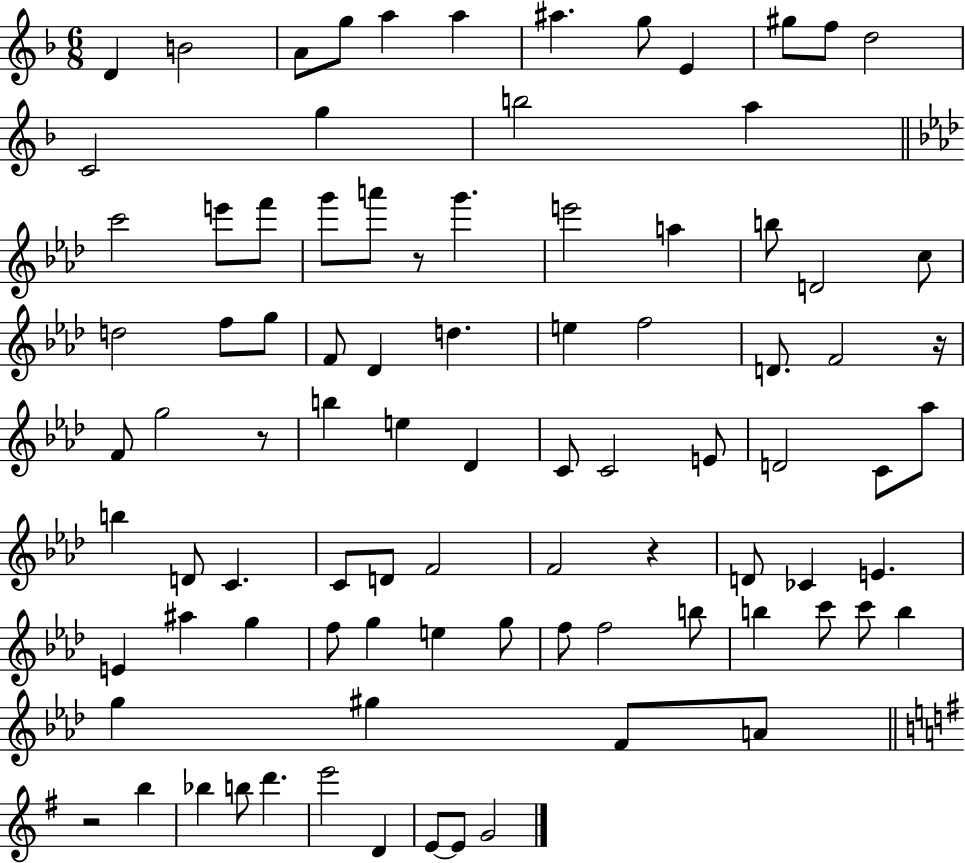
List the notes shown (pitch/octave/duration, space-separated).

D4/q B4/h A4/e G5/e A5/q A5/q A#5/q. G5/e E4/q G#5/e F5/e D5/h C4/h G5/q B5/h A5/q C6/h E6/e F6/e G6/e A6/e R/e G6/q. E6/h A5/q B5/e D4/h C5/e D5/h F5/e G5/e F4/e Db4/q D5/q. E5/q F5/h D4/e. F4/h R/s F4/e G5/h R/e B5/q E5/q Db4/q C4/e C4/h E4/e D4/h C4/e Ab5/e B5/q D4/e C4/q. C4/e D4/e F4/h F4/h R/q D4/e Cb4/q E4/q. E4/q A#5/q G5/q F5/e G5/q E5/q G5/e F5/e F5/h B5/e B5/q C6/e C6/e B5/q G5/q G#5/q F4/e A4/e R/h B5/q Bb5/q B5/e D6/q. E6/h D4/q E4/e E4/e G4/h